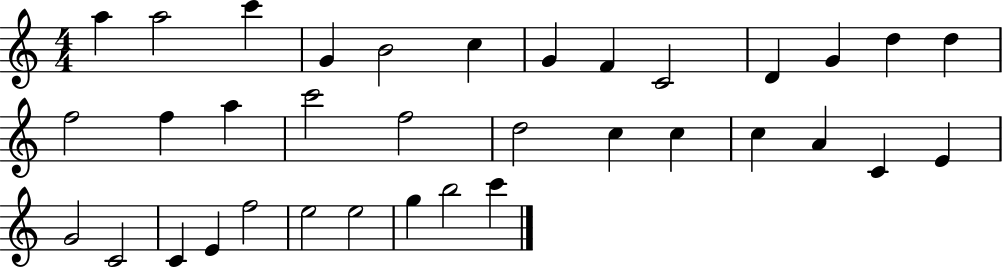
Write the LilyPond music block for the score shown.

{
  \clef treble
  \numericTimeSignature
  \time 4/4
  \key c \major
  a''4 a''2 c'''4 | g'4 b'2 c''4 | g'4 f'4 c'2 | d'4 g'4 d''4 d''4 | \break f''2 f''4 a''4 | c'''2 f''2 | d''2 c''4 c''4 | c''4 a'4 c'4 e'4 | \break g'2 c'2 | c'4 e'4 f''2 | e''2 e''2 | g''4 b''2 c'''4 | \break \bar "|."
}